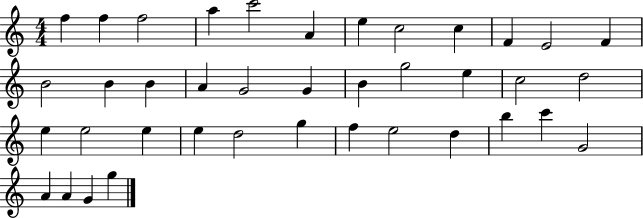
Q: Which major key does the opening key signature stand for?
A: C major